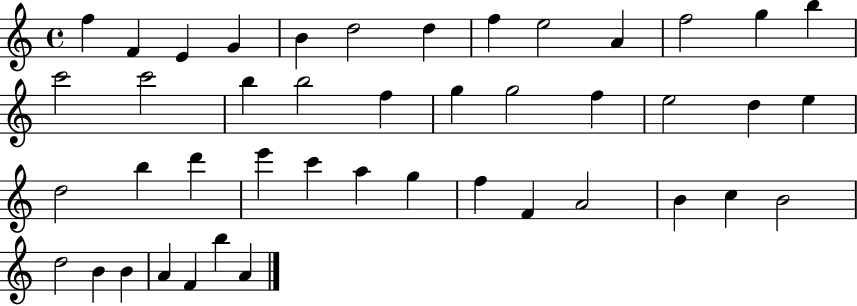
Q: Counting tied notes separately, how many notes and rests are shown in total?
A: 44